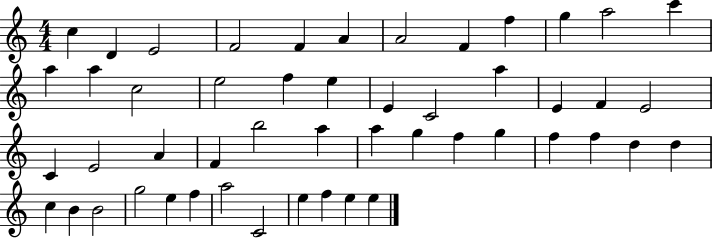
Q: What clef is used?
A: treble